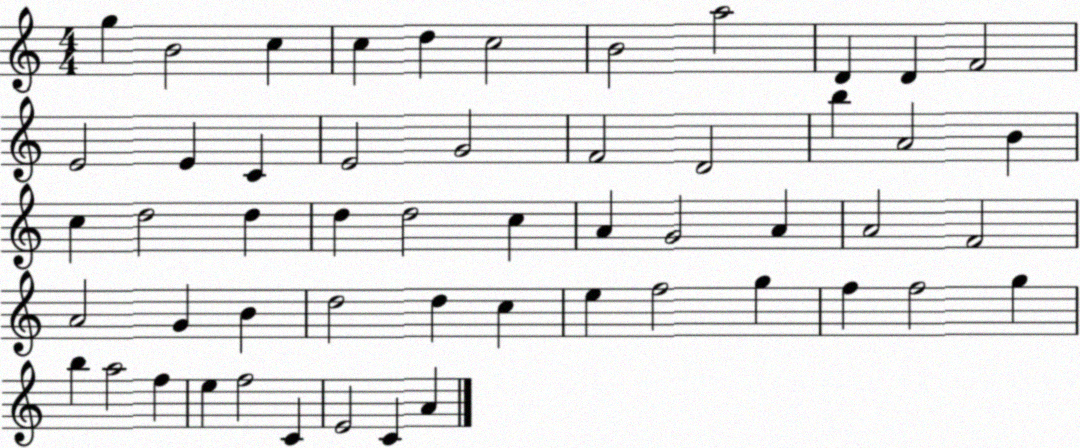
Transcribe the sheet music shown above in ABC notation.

X:1
T:
M:4/4
L:1/8
K:C
g2 B4 c2 | c2 d2 c4 | B4 a4 | D2 D2 F4 |
E4 E2 C2 | E4 G4 | F4 D4 | b2 A4 B2 |
c2 d4 d2 | d2 d4 c2 | A2 G4 A2 | A4 F4 |
A4 G2 B2 | d4 d2 c2 | e2 f4 g2 | f2 f4 g2 |
b2 a4 f2 | e2 f4 C2 | E4 C2 A2 |]